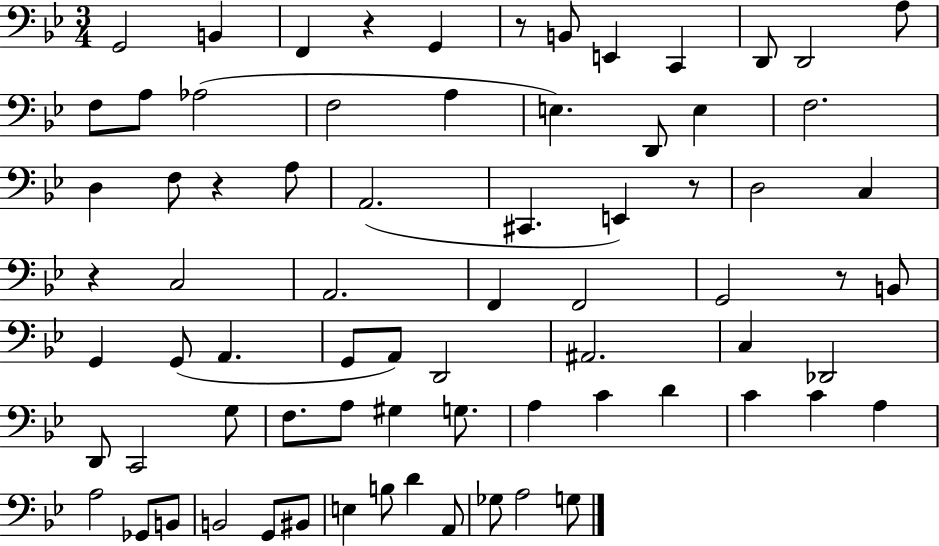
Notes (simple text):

G2/h B2/q F2/q R/q G2/q R/e B2/e E2/q C2/q D2/e D2/h A3/e F3/e A3/e Ab3/h F3/h A3/q E3/q. D2/e E3/q F3/h. D3/q F3/e R/q A3/e A2/h. C#2/q. E2/q R/e D3/h C3/q R/q C3/h A2/h. F2/q F2/h G2/h R/e B2/e G2/q G2/e A2/q. G2/e A2/e D2/h A#2/h. C3/q Db2/h D2/e C2/h G3/e F3/e. A3/e G#3/q G3/e. A3/q C4/q D4/q C4/q C4/q A3/q A3/h Gb2/e B2/e B2/h G2/e B#2/e E3/q B3/e D4/q A2/e Gb3/e A3/h G3/e